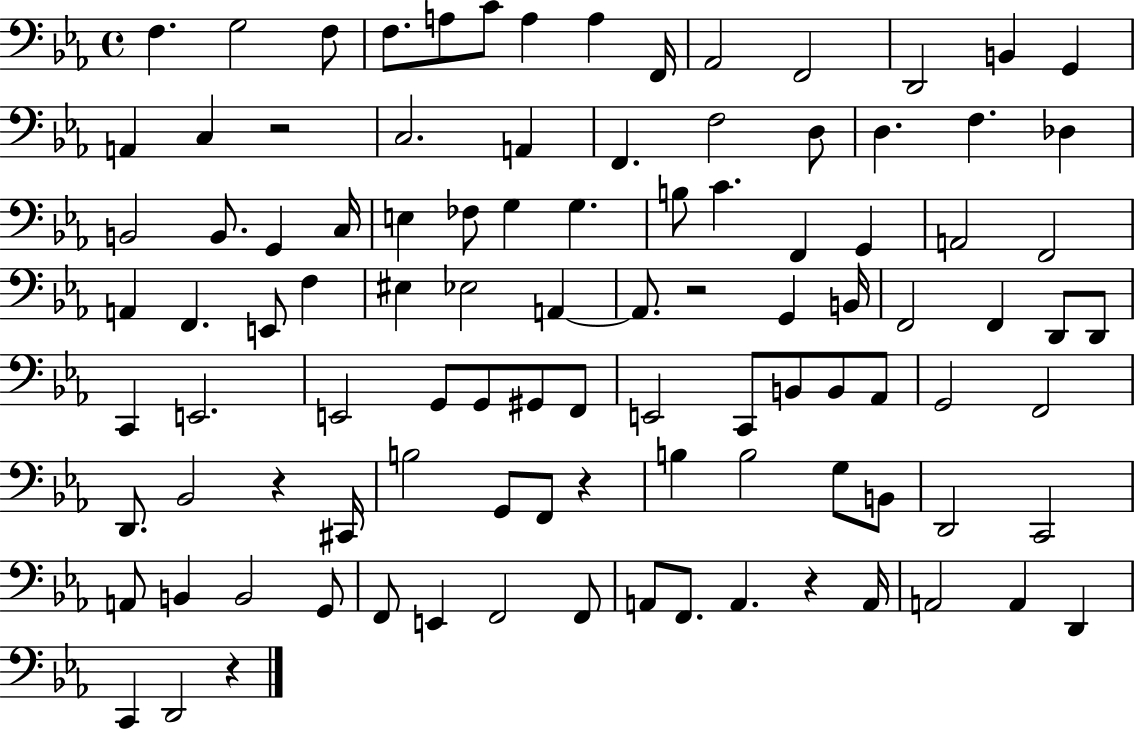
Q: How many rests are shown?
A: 6